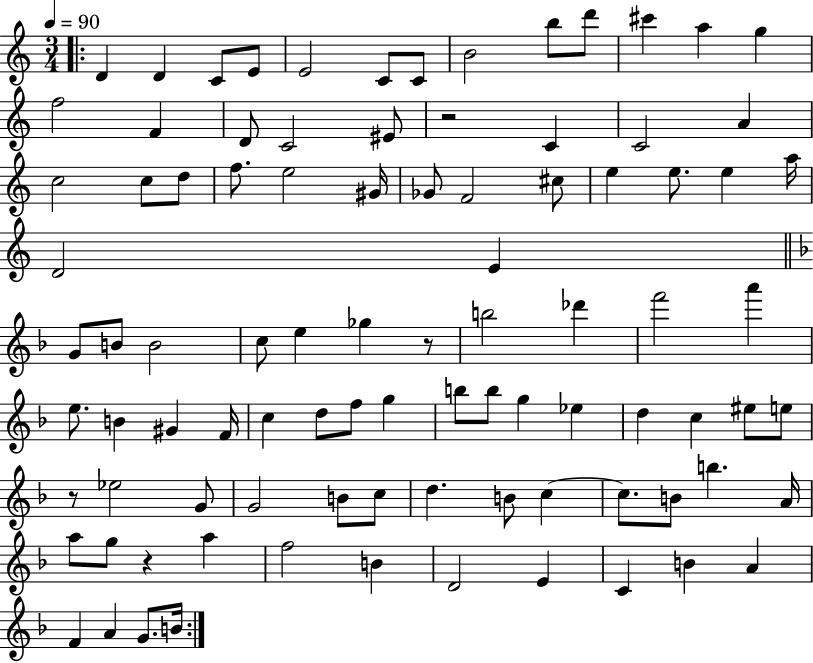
D4/q D4/q C4/e E4/e E4/h C4/e C4/e B4/h B5/e D6/e C#6/q A5/q G5/q F5/h F4/q D4/e C4/h E#4/e R/h C4/q C4/h A4/q C5/h C5/e D5/e F5/e. E5/h G#4/s Gb4/e F4/h C#5/e E5/q E5/e. E5/q A5/s D4/h E4/q G4/e B4/e B4/h C5/e E5/q Gb5/q R/e B5/h Db6/q F6/h A6/q E5/e. B4/q G#4/q F4/s C5/q D5/e F5/e G5/q B5/e B5/e G5/q Eb5/q D5/q C5/q E#5/e E5/e R/e Eb5/h G4/e G4/h B4/e C5/e D5/q. B4/e C5/q C5/e. B4/e B5/q. A4/s A5/e G5/e R/q A5/q F5/h B4/q D4/h E4/q C4/q B4/q A4/q F4/q A4/q G4/e. B4/s